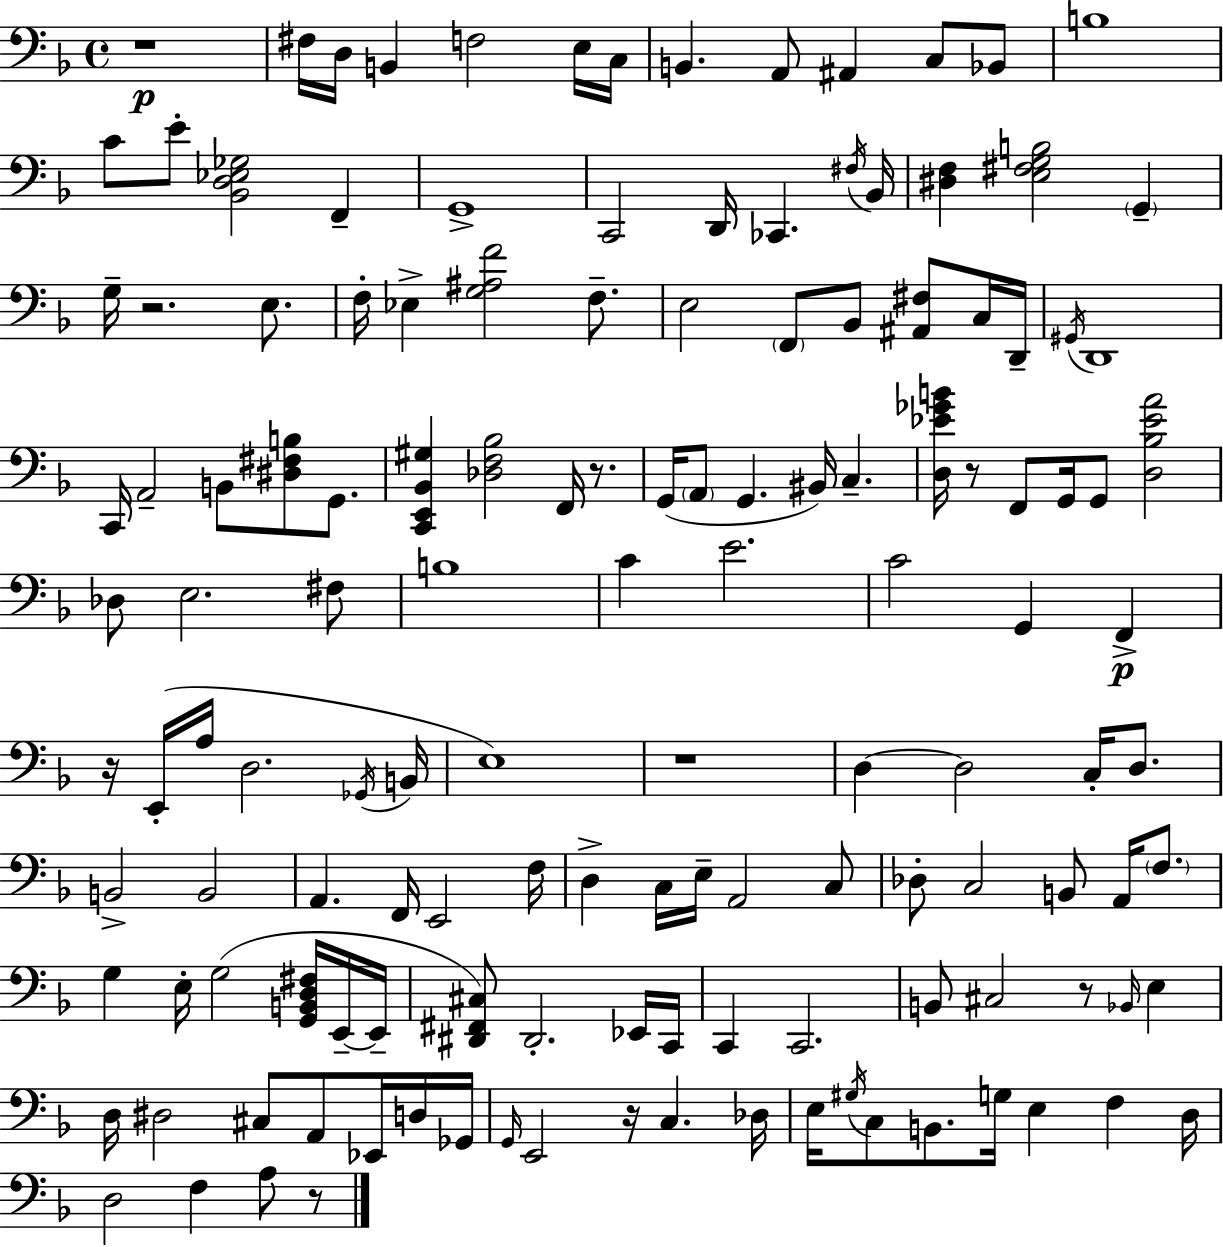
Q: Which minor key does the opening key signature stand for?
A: D minor